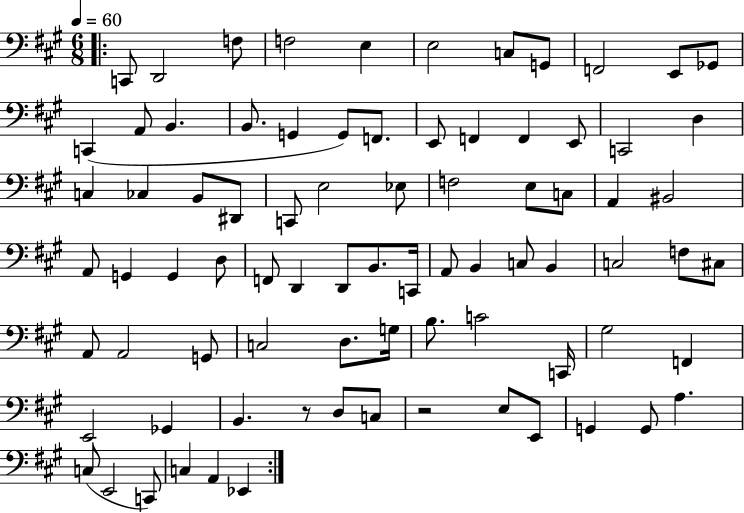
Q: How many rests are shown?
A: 2